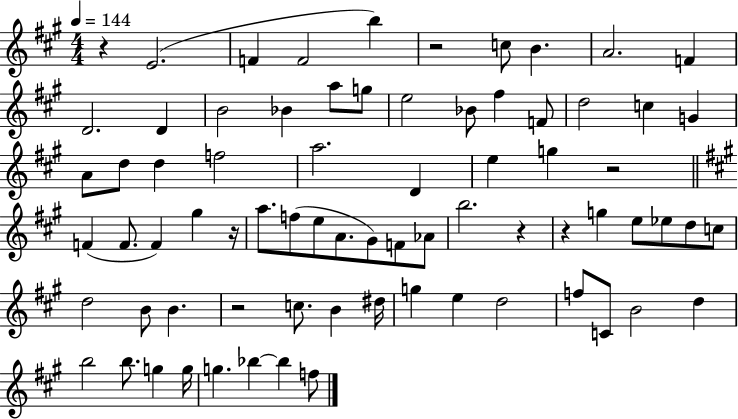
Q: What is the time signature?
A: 4/4